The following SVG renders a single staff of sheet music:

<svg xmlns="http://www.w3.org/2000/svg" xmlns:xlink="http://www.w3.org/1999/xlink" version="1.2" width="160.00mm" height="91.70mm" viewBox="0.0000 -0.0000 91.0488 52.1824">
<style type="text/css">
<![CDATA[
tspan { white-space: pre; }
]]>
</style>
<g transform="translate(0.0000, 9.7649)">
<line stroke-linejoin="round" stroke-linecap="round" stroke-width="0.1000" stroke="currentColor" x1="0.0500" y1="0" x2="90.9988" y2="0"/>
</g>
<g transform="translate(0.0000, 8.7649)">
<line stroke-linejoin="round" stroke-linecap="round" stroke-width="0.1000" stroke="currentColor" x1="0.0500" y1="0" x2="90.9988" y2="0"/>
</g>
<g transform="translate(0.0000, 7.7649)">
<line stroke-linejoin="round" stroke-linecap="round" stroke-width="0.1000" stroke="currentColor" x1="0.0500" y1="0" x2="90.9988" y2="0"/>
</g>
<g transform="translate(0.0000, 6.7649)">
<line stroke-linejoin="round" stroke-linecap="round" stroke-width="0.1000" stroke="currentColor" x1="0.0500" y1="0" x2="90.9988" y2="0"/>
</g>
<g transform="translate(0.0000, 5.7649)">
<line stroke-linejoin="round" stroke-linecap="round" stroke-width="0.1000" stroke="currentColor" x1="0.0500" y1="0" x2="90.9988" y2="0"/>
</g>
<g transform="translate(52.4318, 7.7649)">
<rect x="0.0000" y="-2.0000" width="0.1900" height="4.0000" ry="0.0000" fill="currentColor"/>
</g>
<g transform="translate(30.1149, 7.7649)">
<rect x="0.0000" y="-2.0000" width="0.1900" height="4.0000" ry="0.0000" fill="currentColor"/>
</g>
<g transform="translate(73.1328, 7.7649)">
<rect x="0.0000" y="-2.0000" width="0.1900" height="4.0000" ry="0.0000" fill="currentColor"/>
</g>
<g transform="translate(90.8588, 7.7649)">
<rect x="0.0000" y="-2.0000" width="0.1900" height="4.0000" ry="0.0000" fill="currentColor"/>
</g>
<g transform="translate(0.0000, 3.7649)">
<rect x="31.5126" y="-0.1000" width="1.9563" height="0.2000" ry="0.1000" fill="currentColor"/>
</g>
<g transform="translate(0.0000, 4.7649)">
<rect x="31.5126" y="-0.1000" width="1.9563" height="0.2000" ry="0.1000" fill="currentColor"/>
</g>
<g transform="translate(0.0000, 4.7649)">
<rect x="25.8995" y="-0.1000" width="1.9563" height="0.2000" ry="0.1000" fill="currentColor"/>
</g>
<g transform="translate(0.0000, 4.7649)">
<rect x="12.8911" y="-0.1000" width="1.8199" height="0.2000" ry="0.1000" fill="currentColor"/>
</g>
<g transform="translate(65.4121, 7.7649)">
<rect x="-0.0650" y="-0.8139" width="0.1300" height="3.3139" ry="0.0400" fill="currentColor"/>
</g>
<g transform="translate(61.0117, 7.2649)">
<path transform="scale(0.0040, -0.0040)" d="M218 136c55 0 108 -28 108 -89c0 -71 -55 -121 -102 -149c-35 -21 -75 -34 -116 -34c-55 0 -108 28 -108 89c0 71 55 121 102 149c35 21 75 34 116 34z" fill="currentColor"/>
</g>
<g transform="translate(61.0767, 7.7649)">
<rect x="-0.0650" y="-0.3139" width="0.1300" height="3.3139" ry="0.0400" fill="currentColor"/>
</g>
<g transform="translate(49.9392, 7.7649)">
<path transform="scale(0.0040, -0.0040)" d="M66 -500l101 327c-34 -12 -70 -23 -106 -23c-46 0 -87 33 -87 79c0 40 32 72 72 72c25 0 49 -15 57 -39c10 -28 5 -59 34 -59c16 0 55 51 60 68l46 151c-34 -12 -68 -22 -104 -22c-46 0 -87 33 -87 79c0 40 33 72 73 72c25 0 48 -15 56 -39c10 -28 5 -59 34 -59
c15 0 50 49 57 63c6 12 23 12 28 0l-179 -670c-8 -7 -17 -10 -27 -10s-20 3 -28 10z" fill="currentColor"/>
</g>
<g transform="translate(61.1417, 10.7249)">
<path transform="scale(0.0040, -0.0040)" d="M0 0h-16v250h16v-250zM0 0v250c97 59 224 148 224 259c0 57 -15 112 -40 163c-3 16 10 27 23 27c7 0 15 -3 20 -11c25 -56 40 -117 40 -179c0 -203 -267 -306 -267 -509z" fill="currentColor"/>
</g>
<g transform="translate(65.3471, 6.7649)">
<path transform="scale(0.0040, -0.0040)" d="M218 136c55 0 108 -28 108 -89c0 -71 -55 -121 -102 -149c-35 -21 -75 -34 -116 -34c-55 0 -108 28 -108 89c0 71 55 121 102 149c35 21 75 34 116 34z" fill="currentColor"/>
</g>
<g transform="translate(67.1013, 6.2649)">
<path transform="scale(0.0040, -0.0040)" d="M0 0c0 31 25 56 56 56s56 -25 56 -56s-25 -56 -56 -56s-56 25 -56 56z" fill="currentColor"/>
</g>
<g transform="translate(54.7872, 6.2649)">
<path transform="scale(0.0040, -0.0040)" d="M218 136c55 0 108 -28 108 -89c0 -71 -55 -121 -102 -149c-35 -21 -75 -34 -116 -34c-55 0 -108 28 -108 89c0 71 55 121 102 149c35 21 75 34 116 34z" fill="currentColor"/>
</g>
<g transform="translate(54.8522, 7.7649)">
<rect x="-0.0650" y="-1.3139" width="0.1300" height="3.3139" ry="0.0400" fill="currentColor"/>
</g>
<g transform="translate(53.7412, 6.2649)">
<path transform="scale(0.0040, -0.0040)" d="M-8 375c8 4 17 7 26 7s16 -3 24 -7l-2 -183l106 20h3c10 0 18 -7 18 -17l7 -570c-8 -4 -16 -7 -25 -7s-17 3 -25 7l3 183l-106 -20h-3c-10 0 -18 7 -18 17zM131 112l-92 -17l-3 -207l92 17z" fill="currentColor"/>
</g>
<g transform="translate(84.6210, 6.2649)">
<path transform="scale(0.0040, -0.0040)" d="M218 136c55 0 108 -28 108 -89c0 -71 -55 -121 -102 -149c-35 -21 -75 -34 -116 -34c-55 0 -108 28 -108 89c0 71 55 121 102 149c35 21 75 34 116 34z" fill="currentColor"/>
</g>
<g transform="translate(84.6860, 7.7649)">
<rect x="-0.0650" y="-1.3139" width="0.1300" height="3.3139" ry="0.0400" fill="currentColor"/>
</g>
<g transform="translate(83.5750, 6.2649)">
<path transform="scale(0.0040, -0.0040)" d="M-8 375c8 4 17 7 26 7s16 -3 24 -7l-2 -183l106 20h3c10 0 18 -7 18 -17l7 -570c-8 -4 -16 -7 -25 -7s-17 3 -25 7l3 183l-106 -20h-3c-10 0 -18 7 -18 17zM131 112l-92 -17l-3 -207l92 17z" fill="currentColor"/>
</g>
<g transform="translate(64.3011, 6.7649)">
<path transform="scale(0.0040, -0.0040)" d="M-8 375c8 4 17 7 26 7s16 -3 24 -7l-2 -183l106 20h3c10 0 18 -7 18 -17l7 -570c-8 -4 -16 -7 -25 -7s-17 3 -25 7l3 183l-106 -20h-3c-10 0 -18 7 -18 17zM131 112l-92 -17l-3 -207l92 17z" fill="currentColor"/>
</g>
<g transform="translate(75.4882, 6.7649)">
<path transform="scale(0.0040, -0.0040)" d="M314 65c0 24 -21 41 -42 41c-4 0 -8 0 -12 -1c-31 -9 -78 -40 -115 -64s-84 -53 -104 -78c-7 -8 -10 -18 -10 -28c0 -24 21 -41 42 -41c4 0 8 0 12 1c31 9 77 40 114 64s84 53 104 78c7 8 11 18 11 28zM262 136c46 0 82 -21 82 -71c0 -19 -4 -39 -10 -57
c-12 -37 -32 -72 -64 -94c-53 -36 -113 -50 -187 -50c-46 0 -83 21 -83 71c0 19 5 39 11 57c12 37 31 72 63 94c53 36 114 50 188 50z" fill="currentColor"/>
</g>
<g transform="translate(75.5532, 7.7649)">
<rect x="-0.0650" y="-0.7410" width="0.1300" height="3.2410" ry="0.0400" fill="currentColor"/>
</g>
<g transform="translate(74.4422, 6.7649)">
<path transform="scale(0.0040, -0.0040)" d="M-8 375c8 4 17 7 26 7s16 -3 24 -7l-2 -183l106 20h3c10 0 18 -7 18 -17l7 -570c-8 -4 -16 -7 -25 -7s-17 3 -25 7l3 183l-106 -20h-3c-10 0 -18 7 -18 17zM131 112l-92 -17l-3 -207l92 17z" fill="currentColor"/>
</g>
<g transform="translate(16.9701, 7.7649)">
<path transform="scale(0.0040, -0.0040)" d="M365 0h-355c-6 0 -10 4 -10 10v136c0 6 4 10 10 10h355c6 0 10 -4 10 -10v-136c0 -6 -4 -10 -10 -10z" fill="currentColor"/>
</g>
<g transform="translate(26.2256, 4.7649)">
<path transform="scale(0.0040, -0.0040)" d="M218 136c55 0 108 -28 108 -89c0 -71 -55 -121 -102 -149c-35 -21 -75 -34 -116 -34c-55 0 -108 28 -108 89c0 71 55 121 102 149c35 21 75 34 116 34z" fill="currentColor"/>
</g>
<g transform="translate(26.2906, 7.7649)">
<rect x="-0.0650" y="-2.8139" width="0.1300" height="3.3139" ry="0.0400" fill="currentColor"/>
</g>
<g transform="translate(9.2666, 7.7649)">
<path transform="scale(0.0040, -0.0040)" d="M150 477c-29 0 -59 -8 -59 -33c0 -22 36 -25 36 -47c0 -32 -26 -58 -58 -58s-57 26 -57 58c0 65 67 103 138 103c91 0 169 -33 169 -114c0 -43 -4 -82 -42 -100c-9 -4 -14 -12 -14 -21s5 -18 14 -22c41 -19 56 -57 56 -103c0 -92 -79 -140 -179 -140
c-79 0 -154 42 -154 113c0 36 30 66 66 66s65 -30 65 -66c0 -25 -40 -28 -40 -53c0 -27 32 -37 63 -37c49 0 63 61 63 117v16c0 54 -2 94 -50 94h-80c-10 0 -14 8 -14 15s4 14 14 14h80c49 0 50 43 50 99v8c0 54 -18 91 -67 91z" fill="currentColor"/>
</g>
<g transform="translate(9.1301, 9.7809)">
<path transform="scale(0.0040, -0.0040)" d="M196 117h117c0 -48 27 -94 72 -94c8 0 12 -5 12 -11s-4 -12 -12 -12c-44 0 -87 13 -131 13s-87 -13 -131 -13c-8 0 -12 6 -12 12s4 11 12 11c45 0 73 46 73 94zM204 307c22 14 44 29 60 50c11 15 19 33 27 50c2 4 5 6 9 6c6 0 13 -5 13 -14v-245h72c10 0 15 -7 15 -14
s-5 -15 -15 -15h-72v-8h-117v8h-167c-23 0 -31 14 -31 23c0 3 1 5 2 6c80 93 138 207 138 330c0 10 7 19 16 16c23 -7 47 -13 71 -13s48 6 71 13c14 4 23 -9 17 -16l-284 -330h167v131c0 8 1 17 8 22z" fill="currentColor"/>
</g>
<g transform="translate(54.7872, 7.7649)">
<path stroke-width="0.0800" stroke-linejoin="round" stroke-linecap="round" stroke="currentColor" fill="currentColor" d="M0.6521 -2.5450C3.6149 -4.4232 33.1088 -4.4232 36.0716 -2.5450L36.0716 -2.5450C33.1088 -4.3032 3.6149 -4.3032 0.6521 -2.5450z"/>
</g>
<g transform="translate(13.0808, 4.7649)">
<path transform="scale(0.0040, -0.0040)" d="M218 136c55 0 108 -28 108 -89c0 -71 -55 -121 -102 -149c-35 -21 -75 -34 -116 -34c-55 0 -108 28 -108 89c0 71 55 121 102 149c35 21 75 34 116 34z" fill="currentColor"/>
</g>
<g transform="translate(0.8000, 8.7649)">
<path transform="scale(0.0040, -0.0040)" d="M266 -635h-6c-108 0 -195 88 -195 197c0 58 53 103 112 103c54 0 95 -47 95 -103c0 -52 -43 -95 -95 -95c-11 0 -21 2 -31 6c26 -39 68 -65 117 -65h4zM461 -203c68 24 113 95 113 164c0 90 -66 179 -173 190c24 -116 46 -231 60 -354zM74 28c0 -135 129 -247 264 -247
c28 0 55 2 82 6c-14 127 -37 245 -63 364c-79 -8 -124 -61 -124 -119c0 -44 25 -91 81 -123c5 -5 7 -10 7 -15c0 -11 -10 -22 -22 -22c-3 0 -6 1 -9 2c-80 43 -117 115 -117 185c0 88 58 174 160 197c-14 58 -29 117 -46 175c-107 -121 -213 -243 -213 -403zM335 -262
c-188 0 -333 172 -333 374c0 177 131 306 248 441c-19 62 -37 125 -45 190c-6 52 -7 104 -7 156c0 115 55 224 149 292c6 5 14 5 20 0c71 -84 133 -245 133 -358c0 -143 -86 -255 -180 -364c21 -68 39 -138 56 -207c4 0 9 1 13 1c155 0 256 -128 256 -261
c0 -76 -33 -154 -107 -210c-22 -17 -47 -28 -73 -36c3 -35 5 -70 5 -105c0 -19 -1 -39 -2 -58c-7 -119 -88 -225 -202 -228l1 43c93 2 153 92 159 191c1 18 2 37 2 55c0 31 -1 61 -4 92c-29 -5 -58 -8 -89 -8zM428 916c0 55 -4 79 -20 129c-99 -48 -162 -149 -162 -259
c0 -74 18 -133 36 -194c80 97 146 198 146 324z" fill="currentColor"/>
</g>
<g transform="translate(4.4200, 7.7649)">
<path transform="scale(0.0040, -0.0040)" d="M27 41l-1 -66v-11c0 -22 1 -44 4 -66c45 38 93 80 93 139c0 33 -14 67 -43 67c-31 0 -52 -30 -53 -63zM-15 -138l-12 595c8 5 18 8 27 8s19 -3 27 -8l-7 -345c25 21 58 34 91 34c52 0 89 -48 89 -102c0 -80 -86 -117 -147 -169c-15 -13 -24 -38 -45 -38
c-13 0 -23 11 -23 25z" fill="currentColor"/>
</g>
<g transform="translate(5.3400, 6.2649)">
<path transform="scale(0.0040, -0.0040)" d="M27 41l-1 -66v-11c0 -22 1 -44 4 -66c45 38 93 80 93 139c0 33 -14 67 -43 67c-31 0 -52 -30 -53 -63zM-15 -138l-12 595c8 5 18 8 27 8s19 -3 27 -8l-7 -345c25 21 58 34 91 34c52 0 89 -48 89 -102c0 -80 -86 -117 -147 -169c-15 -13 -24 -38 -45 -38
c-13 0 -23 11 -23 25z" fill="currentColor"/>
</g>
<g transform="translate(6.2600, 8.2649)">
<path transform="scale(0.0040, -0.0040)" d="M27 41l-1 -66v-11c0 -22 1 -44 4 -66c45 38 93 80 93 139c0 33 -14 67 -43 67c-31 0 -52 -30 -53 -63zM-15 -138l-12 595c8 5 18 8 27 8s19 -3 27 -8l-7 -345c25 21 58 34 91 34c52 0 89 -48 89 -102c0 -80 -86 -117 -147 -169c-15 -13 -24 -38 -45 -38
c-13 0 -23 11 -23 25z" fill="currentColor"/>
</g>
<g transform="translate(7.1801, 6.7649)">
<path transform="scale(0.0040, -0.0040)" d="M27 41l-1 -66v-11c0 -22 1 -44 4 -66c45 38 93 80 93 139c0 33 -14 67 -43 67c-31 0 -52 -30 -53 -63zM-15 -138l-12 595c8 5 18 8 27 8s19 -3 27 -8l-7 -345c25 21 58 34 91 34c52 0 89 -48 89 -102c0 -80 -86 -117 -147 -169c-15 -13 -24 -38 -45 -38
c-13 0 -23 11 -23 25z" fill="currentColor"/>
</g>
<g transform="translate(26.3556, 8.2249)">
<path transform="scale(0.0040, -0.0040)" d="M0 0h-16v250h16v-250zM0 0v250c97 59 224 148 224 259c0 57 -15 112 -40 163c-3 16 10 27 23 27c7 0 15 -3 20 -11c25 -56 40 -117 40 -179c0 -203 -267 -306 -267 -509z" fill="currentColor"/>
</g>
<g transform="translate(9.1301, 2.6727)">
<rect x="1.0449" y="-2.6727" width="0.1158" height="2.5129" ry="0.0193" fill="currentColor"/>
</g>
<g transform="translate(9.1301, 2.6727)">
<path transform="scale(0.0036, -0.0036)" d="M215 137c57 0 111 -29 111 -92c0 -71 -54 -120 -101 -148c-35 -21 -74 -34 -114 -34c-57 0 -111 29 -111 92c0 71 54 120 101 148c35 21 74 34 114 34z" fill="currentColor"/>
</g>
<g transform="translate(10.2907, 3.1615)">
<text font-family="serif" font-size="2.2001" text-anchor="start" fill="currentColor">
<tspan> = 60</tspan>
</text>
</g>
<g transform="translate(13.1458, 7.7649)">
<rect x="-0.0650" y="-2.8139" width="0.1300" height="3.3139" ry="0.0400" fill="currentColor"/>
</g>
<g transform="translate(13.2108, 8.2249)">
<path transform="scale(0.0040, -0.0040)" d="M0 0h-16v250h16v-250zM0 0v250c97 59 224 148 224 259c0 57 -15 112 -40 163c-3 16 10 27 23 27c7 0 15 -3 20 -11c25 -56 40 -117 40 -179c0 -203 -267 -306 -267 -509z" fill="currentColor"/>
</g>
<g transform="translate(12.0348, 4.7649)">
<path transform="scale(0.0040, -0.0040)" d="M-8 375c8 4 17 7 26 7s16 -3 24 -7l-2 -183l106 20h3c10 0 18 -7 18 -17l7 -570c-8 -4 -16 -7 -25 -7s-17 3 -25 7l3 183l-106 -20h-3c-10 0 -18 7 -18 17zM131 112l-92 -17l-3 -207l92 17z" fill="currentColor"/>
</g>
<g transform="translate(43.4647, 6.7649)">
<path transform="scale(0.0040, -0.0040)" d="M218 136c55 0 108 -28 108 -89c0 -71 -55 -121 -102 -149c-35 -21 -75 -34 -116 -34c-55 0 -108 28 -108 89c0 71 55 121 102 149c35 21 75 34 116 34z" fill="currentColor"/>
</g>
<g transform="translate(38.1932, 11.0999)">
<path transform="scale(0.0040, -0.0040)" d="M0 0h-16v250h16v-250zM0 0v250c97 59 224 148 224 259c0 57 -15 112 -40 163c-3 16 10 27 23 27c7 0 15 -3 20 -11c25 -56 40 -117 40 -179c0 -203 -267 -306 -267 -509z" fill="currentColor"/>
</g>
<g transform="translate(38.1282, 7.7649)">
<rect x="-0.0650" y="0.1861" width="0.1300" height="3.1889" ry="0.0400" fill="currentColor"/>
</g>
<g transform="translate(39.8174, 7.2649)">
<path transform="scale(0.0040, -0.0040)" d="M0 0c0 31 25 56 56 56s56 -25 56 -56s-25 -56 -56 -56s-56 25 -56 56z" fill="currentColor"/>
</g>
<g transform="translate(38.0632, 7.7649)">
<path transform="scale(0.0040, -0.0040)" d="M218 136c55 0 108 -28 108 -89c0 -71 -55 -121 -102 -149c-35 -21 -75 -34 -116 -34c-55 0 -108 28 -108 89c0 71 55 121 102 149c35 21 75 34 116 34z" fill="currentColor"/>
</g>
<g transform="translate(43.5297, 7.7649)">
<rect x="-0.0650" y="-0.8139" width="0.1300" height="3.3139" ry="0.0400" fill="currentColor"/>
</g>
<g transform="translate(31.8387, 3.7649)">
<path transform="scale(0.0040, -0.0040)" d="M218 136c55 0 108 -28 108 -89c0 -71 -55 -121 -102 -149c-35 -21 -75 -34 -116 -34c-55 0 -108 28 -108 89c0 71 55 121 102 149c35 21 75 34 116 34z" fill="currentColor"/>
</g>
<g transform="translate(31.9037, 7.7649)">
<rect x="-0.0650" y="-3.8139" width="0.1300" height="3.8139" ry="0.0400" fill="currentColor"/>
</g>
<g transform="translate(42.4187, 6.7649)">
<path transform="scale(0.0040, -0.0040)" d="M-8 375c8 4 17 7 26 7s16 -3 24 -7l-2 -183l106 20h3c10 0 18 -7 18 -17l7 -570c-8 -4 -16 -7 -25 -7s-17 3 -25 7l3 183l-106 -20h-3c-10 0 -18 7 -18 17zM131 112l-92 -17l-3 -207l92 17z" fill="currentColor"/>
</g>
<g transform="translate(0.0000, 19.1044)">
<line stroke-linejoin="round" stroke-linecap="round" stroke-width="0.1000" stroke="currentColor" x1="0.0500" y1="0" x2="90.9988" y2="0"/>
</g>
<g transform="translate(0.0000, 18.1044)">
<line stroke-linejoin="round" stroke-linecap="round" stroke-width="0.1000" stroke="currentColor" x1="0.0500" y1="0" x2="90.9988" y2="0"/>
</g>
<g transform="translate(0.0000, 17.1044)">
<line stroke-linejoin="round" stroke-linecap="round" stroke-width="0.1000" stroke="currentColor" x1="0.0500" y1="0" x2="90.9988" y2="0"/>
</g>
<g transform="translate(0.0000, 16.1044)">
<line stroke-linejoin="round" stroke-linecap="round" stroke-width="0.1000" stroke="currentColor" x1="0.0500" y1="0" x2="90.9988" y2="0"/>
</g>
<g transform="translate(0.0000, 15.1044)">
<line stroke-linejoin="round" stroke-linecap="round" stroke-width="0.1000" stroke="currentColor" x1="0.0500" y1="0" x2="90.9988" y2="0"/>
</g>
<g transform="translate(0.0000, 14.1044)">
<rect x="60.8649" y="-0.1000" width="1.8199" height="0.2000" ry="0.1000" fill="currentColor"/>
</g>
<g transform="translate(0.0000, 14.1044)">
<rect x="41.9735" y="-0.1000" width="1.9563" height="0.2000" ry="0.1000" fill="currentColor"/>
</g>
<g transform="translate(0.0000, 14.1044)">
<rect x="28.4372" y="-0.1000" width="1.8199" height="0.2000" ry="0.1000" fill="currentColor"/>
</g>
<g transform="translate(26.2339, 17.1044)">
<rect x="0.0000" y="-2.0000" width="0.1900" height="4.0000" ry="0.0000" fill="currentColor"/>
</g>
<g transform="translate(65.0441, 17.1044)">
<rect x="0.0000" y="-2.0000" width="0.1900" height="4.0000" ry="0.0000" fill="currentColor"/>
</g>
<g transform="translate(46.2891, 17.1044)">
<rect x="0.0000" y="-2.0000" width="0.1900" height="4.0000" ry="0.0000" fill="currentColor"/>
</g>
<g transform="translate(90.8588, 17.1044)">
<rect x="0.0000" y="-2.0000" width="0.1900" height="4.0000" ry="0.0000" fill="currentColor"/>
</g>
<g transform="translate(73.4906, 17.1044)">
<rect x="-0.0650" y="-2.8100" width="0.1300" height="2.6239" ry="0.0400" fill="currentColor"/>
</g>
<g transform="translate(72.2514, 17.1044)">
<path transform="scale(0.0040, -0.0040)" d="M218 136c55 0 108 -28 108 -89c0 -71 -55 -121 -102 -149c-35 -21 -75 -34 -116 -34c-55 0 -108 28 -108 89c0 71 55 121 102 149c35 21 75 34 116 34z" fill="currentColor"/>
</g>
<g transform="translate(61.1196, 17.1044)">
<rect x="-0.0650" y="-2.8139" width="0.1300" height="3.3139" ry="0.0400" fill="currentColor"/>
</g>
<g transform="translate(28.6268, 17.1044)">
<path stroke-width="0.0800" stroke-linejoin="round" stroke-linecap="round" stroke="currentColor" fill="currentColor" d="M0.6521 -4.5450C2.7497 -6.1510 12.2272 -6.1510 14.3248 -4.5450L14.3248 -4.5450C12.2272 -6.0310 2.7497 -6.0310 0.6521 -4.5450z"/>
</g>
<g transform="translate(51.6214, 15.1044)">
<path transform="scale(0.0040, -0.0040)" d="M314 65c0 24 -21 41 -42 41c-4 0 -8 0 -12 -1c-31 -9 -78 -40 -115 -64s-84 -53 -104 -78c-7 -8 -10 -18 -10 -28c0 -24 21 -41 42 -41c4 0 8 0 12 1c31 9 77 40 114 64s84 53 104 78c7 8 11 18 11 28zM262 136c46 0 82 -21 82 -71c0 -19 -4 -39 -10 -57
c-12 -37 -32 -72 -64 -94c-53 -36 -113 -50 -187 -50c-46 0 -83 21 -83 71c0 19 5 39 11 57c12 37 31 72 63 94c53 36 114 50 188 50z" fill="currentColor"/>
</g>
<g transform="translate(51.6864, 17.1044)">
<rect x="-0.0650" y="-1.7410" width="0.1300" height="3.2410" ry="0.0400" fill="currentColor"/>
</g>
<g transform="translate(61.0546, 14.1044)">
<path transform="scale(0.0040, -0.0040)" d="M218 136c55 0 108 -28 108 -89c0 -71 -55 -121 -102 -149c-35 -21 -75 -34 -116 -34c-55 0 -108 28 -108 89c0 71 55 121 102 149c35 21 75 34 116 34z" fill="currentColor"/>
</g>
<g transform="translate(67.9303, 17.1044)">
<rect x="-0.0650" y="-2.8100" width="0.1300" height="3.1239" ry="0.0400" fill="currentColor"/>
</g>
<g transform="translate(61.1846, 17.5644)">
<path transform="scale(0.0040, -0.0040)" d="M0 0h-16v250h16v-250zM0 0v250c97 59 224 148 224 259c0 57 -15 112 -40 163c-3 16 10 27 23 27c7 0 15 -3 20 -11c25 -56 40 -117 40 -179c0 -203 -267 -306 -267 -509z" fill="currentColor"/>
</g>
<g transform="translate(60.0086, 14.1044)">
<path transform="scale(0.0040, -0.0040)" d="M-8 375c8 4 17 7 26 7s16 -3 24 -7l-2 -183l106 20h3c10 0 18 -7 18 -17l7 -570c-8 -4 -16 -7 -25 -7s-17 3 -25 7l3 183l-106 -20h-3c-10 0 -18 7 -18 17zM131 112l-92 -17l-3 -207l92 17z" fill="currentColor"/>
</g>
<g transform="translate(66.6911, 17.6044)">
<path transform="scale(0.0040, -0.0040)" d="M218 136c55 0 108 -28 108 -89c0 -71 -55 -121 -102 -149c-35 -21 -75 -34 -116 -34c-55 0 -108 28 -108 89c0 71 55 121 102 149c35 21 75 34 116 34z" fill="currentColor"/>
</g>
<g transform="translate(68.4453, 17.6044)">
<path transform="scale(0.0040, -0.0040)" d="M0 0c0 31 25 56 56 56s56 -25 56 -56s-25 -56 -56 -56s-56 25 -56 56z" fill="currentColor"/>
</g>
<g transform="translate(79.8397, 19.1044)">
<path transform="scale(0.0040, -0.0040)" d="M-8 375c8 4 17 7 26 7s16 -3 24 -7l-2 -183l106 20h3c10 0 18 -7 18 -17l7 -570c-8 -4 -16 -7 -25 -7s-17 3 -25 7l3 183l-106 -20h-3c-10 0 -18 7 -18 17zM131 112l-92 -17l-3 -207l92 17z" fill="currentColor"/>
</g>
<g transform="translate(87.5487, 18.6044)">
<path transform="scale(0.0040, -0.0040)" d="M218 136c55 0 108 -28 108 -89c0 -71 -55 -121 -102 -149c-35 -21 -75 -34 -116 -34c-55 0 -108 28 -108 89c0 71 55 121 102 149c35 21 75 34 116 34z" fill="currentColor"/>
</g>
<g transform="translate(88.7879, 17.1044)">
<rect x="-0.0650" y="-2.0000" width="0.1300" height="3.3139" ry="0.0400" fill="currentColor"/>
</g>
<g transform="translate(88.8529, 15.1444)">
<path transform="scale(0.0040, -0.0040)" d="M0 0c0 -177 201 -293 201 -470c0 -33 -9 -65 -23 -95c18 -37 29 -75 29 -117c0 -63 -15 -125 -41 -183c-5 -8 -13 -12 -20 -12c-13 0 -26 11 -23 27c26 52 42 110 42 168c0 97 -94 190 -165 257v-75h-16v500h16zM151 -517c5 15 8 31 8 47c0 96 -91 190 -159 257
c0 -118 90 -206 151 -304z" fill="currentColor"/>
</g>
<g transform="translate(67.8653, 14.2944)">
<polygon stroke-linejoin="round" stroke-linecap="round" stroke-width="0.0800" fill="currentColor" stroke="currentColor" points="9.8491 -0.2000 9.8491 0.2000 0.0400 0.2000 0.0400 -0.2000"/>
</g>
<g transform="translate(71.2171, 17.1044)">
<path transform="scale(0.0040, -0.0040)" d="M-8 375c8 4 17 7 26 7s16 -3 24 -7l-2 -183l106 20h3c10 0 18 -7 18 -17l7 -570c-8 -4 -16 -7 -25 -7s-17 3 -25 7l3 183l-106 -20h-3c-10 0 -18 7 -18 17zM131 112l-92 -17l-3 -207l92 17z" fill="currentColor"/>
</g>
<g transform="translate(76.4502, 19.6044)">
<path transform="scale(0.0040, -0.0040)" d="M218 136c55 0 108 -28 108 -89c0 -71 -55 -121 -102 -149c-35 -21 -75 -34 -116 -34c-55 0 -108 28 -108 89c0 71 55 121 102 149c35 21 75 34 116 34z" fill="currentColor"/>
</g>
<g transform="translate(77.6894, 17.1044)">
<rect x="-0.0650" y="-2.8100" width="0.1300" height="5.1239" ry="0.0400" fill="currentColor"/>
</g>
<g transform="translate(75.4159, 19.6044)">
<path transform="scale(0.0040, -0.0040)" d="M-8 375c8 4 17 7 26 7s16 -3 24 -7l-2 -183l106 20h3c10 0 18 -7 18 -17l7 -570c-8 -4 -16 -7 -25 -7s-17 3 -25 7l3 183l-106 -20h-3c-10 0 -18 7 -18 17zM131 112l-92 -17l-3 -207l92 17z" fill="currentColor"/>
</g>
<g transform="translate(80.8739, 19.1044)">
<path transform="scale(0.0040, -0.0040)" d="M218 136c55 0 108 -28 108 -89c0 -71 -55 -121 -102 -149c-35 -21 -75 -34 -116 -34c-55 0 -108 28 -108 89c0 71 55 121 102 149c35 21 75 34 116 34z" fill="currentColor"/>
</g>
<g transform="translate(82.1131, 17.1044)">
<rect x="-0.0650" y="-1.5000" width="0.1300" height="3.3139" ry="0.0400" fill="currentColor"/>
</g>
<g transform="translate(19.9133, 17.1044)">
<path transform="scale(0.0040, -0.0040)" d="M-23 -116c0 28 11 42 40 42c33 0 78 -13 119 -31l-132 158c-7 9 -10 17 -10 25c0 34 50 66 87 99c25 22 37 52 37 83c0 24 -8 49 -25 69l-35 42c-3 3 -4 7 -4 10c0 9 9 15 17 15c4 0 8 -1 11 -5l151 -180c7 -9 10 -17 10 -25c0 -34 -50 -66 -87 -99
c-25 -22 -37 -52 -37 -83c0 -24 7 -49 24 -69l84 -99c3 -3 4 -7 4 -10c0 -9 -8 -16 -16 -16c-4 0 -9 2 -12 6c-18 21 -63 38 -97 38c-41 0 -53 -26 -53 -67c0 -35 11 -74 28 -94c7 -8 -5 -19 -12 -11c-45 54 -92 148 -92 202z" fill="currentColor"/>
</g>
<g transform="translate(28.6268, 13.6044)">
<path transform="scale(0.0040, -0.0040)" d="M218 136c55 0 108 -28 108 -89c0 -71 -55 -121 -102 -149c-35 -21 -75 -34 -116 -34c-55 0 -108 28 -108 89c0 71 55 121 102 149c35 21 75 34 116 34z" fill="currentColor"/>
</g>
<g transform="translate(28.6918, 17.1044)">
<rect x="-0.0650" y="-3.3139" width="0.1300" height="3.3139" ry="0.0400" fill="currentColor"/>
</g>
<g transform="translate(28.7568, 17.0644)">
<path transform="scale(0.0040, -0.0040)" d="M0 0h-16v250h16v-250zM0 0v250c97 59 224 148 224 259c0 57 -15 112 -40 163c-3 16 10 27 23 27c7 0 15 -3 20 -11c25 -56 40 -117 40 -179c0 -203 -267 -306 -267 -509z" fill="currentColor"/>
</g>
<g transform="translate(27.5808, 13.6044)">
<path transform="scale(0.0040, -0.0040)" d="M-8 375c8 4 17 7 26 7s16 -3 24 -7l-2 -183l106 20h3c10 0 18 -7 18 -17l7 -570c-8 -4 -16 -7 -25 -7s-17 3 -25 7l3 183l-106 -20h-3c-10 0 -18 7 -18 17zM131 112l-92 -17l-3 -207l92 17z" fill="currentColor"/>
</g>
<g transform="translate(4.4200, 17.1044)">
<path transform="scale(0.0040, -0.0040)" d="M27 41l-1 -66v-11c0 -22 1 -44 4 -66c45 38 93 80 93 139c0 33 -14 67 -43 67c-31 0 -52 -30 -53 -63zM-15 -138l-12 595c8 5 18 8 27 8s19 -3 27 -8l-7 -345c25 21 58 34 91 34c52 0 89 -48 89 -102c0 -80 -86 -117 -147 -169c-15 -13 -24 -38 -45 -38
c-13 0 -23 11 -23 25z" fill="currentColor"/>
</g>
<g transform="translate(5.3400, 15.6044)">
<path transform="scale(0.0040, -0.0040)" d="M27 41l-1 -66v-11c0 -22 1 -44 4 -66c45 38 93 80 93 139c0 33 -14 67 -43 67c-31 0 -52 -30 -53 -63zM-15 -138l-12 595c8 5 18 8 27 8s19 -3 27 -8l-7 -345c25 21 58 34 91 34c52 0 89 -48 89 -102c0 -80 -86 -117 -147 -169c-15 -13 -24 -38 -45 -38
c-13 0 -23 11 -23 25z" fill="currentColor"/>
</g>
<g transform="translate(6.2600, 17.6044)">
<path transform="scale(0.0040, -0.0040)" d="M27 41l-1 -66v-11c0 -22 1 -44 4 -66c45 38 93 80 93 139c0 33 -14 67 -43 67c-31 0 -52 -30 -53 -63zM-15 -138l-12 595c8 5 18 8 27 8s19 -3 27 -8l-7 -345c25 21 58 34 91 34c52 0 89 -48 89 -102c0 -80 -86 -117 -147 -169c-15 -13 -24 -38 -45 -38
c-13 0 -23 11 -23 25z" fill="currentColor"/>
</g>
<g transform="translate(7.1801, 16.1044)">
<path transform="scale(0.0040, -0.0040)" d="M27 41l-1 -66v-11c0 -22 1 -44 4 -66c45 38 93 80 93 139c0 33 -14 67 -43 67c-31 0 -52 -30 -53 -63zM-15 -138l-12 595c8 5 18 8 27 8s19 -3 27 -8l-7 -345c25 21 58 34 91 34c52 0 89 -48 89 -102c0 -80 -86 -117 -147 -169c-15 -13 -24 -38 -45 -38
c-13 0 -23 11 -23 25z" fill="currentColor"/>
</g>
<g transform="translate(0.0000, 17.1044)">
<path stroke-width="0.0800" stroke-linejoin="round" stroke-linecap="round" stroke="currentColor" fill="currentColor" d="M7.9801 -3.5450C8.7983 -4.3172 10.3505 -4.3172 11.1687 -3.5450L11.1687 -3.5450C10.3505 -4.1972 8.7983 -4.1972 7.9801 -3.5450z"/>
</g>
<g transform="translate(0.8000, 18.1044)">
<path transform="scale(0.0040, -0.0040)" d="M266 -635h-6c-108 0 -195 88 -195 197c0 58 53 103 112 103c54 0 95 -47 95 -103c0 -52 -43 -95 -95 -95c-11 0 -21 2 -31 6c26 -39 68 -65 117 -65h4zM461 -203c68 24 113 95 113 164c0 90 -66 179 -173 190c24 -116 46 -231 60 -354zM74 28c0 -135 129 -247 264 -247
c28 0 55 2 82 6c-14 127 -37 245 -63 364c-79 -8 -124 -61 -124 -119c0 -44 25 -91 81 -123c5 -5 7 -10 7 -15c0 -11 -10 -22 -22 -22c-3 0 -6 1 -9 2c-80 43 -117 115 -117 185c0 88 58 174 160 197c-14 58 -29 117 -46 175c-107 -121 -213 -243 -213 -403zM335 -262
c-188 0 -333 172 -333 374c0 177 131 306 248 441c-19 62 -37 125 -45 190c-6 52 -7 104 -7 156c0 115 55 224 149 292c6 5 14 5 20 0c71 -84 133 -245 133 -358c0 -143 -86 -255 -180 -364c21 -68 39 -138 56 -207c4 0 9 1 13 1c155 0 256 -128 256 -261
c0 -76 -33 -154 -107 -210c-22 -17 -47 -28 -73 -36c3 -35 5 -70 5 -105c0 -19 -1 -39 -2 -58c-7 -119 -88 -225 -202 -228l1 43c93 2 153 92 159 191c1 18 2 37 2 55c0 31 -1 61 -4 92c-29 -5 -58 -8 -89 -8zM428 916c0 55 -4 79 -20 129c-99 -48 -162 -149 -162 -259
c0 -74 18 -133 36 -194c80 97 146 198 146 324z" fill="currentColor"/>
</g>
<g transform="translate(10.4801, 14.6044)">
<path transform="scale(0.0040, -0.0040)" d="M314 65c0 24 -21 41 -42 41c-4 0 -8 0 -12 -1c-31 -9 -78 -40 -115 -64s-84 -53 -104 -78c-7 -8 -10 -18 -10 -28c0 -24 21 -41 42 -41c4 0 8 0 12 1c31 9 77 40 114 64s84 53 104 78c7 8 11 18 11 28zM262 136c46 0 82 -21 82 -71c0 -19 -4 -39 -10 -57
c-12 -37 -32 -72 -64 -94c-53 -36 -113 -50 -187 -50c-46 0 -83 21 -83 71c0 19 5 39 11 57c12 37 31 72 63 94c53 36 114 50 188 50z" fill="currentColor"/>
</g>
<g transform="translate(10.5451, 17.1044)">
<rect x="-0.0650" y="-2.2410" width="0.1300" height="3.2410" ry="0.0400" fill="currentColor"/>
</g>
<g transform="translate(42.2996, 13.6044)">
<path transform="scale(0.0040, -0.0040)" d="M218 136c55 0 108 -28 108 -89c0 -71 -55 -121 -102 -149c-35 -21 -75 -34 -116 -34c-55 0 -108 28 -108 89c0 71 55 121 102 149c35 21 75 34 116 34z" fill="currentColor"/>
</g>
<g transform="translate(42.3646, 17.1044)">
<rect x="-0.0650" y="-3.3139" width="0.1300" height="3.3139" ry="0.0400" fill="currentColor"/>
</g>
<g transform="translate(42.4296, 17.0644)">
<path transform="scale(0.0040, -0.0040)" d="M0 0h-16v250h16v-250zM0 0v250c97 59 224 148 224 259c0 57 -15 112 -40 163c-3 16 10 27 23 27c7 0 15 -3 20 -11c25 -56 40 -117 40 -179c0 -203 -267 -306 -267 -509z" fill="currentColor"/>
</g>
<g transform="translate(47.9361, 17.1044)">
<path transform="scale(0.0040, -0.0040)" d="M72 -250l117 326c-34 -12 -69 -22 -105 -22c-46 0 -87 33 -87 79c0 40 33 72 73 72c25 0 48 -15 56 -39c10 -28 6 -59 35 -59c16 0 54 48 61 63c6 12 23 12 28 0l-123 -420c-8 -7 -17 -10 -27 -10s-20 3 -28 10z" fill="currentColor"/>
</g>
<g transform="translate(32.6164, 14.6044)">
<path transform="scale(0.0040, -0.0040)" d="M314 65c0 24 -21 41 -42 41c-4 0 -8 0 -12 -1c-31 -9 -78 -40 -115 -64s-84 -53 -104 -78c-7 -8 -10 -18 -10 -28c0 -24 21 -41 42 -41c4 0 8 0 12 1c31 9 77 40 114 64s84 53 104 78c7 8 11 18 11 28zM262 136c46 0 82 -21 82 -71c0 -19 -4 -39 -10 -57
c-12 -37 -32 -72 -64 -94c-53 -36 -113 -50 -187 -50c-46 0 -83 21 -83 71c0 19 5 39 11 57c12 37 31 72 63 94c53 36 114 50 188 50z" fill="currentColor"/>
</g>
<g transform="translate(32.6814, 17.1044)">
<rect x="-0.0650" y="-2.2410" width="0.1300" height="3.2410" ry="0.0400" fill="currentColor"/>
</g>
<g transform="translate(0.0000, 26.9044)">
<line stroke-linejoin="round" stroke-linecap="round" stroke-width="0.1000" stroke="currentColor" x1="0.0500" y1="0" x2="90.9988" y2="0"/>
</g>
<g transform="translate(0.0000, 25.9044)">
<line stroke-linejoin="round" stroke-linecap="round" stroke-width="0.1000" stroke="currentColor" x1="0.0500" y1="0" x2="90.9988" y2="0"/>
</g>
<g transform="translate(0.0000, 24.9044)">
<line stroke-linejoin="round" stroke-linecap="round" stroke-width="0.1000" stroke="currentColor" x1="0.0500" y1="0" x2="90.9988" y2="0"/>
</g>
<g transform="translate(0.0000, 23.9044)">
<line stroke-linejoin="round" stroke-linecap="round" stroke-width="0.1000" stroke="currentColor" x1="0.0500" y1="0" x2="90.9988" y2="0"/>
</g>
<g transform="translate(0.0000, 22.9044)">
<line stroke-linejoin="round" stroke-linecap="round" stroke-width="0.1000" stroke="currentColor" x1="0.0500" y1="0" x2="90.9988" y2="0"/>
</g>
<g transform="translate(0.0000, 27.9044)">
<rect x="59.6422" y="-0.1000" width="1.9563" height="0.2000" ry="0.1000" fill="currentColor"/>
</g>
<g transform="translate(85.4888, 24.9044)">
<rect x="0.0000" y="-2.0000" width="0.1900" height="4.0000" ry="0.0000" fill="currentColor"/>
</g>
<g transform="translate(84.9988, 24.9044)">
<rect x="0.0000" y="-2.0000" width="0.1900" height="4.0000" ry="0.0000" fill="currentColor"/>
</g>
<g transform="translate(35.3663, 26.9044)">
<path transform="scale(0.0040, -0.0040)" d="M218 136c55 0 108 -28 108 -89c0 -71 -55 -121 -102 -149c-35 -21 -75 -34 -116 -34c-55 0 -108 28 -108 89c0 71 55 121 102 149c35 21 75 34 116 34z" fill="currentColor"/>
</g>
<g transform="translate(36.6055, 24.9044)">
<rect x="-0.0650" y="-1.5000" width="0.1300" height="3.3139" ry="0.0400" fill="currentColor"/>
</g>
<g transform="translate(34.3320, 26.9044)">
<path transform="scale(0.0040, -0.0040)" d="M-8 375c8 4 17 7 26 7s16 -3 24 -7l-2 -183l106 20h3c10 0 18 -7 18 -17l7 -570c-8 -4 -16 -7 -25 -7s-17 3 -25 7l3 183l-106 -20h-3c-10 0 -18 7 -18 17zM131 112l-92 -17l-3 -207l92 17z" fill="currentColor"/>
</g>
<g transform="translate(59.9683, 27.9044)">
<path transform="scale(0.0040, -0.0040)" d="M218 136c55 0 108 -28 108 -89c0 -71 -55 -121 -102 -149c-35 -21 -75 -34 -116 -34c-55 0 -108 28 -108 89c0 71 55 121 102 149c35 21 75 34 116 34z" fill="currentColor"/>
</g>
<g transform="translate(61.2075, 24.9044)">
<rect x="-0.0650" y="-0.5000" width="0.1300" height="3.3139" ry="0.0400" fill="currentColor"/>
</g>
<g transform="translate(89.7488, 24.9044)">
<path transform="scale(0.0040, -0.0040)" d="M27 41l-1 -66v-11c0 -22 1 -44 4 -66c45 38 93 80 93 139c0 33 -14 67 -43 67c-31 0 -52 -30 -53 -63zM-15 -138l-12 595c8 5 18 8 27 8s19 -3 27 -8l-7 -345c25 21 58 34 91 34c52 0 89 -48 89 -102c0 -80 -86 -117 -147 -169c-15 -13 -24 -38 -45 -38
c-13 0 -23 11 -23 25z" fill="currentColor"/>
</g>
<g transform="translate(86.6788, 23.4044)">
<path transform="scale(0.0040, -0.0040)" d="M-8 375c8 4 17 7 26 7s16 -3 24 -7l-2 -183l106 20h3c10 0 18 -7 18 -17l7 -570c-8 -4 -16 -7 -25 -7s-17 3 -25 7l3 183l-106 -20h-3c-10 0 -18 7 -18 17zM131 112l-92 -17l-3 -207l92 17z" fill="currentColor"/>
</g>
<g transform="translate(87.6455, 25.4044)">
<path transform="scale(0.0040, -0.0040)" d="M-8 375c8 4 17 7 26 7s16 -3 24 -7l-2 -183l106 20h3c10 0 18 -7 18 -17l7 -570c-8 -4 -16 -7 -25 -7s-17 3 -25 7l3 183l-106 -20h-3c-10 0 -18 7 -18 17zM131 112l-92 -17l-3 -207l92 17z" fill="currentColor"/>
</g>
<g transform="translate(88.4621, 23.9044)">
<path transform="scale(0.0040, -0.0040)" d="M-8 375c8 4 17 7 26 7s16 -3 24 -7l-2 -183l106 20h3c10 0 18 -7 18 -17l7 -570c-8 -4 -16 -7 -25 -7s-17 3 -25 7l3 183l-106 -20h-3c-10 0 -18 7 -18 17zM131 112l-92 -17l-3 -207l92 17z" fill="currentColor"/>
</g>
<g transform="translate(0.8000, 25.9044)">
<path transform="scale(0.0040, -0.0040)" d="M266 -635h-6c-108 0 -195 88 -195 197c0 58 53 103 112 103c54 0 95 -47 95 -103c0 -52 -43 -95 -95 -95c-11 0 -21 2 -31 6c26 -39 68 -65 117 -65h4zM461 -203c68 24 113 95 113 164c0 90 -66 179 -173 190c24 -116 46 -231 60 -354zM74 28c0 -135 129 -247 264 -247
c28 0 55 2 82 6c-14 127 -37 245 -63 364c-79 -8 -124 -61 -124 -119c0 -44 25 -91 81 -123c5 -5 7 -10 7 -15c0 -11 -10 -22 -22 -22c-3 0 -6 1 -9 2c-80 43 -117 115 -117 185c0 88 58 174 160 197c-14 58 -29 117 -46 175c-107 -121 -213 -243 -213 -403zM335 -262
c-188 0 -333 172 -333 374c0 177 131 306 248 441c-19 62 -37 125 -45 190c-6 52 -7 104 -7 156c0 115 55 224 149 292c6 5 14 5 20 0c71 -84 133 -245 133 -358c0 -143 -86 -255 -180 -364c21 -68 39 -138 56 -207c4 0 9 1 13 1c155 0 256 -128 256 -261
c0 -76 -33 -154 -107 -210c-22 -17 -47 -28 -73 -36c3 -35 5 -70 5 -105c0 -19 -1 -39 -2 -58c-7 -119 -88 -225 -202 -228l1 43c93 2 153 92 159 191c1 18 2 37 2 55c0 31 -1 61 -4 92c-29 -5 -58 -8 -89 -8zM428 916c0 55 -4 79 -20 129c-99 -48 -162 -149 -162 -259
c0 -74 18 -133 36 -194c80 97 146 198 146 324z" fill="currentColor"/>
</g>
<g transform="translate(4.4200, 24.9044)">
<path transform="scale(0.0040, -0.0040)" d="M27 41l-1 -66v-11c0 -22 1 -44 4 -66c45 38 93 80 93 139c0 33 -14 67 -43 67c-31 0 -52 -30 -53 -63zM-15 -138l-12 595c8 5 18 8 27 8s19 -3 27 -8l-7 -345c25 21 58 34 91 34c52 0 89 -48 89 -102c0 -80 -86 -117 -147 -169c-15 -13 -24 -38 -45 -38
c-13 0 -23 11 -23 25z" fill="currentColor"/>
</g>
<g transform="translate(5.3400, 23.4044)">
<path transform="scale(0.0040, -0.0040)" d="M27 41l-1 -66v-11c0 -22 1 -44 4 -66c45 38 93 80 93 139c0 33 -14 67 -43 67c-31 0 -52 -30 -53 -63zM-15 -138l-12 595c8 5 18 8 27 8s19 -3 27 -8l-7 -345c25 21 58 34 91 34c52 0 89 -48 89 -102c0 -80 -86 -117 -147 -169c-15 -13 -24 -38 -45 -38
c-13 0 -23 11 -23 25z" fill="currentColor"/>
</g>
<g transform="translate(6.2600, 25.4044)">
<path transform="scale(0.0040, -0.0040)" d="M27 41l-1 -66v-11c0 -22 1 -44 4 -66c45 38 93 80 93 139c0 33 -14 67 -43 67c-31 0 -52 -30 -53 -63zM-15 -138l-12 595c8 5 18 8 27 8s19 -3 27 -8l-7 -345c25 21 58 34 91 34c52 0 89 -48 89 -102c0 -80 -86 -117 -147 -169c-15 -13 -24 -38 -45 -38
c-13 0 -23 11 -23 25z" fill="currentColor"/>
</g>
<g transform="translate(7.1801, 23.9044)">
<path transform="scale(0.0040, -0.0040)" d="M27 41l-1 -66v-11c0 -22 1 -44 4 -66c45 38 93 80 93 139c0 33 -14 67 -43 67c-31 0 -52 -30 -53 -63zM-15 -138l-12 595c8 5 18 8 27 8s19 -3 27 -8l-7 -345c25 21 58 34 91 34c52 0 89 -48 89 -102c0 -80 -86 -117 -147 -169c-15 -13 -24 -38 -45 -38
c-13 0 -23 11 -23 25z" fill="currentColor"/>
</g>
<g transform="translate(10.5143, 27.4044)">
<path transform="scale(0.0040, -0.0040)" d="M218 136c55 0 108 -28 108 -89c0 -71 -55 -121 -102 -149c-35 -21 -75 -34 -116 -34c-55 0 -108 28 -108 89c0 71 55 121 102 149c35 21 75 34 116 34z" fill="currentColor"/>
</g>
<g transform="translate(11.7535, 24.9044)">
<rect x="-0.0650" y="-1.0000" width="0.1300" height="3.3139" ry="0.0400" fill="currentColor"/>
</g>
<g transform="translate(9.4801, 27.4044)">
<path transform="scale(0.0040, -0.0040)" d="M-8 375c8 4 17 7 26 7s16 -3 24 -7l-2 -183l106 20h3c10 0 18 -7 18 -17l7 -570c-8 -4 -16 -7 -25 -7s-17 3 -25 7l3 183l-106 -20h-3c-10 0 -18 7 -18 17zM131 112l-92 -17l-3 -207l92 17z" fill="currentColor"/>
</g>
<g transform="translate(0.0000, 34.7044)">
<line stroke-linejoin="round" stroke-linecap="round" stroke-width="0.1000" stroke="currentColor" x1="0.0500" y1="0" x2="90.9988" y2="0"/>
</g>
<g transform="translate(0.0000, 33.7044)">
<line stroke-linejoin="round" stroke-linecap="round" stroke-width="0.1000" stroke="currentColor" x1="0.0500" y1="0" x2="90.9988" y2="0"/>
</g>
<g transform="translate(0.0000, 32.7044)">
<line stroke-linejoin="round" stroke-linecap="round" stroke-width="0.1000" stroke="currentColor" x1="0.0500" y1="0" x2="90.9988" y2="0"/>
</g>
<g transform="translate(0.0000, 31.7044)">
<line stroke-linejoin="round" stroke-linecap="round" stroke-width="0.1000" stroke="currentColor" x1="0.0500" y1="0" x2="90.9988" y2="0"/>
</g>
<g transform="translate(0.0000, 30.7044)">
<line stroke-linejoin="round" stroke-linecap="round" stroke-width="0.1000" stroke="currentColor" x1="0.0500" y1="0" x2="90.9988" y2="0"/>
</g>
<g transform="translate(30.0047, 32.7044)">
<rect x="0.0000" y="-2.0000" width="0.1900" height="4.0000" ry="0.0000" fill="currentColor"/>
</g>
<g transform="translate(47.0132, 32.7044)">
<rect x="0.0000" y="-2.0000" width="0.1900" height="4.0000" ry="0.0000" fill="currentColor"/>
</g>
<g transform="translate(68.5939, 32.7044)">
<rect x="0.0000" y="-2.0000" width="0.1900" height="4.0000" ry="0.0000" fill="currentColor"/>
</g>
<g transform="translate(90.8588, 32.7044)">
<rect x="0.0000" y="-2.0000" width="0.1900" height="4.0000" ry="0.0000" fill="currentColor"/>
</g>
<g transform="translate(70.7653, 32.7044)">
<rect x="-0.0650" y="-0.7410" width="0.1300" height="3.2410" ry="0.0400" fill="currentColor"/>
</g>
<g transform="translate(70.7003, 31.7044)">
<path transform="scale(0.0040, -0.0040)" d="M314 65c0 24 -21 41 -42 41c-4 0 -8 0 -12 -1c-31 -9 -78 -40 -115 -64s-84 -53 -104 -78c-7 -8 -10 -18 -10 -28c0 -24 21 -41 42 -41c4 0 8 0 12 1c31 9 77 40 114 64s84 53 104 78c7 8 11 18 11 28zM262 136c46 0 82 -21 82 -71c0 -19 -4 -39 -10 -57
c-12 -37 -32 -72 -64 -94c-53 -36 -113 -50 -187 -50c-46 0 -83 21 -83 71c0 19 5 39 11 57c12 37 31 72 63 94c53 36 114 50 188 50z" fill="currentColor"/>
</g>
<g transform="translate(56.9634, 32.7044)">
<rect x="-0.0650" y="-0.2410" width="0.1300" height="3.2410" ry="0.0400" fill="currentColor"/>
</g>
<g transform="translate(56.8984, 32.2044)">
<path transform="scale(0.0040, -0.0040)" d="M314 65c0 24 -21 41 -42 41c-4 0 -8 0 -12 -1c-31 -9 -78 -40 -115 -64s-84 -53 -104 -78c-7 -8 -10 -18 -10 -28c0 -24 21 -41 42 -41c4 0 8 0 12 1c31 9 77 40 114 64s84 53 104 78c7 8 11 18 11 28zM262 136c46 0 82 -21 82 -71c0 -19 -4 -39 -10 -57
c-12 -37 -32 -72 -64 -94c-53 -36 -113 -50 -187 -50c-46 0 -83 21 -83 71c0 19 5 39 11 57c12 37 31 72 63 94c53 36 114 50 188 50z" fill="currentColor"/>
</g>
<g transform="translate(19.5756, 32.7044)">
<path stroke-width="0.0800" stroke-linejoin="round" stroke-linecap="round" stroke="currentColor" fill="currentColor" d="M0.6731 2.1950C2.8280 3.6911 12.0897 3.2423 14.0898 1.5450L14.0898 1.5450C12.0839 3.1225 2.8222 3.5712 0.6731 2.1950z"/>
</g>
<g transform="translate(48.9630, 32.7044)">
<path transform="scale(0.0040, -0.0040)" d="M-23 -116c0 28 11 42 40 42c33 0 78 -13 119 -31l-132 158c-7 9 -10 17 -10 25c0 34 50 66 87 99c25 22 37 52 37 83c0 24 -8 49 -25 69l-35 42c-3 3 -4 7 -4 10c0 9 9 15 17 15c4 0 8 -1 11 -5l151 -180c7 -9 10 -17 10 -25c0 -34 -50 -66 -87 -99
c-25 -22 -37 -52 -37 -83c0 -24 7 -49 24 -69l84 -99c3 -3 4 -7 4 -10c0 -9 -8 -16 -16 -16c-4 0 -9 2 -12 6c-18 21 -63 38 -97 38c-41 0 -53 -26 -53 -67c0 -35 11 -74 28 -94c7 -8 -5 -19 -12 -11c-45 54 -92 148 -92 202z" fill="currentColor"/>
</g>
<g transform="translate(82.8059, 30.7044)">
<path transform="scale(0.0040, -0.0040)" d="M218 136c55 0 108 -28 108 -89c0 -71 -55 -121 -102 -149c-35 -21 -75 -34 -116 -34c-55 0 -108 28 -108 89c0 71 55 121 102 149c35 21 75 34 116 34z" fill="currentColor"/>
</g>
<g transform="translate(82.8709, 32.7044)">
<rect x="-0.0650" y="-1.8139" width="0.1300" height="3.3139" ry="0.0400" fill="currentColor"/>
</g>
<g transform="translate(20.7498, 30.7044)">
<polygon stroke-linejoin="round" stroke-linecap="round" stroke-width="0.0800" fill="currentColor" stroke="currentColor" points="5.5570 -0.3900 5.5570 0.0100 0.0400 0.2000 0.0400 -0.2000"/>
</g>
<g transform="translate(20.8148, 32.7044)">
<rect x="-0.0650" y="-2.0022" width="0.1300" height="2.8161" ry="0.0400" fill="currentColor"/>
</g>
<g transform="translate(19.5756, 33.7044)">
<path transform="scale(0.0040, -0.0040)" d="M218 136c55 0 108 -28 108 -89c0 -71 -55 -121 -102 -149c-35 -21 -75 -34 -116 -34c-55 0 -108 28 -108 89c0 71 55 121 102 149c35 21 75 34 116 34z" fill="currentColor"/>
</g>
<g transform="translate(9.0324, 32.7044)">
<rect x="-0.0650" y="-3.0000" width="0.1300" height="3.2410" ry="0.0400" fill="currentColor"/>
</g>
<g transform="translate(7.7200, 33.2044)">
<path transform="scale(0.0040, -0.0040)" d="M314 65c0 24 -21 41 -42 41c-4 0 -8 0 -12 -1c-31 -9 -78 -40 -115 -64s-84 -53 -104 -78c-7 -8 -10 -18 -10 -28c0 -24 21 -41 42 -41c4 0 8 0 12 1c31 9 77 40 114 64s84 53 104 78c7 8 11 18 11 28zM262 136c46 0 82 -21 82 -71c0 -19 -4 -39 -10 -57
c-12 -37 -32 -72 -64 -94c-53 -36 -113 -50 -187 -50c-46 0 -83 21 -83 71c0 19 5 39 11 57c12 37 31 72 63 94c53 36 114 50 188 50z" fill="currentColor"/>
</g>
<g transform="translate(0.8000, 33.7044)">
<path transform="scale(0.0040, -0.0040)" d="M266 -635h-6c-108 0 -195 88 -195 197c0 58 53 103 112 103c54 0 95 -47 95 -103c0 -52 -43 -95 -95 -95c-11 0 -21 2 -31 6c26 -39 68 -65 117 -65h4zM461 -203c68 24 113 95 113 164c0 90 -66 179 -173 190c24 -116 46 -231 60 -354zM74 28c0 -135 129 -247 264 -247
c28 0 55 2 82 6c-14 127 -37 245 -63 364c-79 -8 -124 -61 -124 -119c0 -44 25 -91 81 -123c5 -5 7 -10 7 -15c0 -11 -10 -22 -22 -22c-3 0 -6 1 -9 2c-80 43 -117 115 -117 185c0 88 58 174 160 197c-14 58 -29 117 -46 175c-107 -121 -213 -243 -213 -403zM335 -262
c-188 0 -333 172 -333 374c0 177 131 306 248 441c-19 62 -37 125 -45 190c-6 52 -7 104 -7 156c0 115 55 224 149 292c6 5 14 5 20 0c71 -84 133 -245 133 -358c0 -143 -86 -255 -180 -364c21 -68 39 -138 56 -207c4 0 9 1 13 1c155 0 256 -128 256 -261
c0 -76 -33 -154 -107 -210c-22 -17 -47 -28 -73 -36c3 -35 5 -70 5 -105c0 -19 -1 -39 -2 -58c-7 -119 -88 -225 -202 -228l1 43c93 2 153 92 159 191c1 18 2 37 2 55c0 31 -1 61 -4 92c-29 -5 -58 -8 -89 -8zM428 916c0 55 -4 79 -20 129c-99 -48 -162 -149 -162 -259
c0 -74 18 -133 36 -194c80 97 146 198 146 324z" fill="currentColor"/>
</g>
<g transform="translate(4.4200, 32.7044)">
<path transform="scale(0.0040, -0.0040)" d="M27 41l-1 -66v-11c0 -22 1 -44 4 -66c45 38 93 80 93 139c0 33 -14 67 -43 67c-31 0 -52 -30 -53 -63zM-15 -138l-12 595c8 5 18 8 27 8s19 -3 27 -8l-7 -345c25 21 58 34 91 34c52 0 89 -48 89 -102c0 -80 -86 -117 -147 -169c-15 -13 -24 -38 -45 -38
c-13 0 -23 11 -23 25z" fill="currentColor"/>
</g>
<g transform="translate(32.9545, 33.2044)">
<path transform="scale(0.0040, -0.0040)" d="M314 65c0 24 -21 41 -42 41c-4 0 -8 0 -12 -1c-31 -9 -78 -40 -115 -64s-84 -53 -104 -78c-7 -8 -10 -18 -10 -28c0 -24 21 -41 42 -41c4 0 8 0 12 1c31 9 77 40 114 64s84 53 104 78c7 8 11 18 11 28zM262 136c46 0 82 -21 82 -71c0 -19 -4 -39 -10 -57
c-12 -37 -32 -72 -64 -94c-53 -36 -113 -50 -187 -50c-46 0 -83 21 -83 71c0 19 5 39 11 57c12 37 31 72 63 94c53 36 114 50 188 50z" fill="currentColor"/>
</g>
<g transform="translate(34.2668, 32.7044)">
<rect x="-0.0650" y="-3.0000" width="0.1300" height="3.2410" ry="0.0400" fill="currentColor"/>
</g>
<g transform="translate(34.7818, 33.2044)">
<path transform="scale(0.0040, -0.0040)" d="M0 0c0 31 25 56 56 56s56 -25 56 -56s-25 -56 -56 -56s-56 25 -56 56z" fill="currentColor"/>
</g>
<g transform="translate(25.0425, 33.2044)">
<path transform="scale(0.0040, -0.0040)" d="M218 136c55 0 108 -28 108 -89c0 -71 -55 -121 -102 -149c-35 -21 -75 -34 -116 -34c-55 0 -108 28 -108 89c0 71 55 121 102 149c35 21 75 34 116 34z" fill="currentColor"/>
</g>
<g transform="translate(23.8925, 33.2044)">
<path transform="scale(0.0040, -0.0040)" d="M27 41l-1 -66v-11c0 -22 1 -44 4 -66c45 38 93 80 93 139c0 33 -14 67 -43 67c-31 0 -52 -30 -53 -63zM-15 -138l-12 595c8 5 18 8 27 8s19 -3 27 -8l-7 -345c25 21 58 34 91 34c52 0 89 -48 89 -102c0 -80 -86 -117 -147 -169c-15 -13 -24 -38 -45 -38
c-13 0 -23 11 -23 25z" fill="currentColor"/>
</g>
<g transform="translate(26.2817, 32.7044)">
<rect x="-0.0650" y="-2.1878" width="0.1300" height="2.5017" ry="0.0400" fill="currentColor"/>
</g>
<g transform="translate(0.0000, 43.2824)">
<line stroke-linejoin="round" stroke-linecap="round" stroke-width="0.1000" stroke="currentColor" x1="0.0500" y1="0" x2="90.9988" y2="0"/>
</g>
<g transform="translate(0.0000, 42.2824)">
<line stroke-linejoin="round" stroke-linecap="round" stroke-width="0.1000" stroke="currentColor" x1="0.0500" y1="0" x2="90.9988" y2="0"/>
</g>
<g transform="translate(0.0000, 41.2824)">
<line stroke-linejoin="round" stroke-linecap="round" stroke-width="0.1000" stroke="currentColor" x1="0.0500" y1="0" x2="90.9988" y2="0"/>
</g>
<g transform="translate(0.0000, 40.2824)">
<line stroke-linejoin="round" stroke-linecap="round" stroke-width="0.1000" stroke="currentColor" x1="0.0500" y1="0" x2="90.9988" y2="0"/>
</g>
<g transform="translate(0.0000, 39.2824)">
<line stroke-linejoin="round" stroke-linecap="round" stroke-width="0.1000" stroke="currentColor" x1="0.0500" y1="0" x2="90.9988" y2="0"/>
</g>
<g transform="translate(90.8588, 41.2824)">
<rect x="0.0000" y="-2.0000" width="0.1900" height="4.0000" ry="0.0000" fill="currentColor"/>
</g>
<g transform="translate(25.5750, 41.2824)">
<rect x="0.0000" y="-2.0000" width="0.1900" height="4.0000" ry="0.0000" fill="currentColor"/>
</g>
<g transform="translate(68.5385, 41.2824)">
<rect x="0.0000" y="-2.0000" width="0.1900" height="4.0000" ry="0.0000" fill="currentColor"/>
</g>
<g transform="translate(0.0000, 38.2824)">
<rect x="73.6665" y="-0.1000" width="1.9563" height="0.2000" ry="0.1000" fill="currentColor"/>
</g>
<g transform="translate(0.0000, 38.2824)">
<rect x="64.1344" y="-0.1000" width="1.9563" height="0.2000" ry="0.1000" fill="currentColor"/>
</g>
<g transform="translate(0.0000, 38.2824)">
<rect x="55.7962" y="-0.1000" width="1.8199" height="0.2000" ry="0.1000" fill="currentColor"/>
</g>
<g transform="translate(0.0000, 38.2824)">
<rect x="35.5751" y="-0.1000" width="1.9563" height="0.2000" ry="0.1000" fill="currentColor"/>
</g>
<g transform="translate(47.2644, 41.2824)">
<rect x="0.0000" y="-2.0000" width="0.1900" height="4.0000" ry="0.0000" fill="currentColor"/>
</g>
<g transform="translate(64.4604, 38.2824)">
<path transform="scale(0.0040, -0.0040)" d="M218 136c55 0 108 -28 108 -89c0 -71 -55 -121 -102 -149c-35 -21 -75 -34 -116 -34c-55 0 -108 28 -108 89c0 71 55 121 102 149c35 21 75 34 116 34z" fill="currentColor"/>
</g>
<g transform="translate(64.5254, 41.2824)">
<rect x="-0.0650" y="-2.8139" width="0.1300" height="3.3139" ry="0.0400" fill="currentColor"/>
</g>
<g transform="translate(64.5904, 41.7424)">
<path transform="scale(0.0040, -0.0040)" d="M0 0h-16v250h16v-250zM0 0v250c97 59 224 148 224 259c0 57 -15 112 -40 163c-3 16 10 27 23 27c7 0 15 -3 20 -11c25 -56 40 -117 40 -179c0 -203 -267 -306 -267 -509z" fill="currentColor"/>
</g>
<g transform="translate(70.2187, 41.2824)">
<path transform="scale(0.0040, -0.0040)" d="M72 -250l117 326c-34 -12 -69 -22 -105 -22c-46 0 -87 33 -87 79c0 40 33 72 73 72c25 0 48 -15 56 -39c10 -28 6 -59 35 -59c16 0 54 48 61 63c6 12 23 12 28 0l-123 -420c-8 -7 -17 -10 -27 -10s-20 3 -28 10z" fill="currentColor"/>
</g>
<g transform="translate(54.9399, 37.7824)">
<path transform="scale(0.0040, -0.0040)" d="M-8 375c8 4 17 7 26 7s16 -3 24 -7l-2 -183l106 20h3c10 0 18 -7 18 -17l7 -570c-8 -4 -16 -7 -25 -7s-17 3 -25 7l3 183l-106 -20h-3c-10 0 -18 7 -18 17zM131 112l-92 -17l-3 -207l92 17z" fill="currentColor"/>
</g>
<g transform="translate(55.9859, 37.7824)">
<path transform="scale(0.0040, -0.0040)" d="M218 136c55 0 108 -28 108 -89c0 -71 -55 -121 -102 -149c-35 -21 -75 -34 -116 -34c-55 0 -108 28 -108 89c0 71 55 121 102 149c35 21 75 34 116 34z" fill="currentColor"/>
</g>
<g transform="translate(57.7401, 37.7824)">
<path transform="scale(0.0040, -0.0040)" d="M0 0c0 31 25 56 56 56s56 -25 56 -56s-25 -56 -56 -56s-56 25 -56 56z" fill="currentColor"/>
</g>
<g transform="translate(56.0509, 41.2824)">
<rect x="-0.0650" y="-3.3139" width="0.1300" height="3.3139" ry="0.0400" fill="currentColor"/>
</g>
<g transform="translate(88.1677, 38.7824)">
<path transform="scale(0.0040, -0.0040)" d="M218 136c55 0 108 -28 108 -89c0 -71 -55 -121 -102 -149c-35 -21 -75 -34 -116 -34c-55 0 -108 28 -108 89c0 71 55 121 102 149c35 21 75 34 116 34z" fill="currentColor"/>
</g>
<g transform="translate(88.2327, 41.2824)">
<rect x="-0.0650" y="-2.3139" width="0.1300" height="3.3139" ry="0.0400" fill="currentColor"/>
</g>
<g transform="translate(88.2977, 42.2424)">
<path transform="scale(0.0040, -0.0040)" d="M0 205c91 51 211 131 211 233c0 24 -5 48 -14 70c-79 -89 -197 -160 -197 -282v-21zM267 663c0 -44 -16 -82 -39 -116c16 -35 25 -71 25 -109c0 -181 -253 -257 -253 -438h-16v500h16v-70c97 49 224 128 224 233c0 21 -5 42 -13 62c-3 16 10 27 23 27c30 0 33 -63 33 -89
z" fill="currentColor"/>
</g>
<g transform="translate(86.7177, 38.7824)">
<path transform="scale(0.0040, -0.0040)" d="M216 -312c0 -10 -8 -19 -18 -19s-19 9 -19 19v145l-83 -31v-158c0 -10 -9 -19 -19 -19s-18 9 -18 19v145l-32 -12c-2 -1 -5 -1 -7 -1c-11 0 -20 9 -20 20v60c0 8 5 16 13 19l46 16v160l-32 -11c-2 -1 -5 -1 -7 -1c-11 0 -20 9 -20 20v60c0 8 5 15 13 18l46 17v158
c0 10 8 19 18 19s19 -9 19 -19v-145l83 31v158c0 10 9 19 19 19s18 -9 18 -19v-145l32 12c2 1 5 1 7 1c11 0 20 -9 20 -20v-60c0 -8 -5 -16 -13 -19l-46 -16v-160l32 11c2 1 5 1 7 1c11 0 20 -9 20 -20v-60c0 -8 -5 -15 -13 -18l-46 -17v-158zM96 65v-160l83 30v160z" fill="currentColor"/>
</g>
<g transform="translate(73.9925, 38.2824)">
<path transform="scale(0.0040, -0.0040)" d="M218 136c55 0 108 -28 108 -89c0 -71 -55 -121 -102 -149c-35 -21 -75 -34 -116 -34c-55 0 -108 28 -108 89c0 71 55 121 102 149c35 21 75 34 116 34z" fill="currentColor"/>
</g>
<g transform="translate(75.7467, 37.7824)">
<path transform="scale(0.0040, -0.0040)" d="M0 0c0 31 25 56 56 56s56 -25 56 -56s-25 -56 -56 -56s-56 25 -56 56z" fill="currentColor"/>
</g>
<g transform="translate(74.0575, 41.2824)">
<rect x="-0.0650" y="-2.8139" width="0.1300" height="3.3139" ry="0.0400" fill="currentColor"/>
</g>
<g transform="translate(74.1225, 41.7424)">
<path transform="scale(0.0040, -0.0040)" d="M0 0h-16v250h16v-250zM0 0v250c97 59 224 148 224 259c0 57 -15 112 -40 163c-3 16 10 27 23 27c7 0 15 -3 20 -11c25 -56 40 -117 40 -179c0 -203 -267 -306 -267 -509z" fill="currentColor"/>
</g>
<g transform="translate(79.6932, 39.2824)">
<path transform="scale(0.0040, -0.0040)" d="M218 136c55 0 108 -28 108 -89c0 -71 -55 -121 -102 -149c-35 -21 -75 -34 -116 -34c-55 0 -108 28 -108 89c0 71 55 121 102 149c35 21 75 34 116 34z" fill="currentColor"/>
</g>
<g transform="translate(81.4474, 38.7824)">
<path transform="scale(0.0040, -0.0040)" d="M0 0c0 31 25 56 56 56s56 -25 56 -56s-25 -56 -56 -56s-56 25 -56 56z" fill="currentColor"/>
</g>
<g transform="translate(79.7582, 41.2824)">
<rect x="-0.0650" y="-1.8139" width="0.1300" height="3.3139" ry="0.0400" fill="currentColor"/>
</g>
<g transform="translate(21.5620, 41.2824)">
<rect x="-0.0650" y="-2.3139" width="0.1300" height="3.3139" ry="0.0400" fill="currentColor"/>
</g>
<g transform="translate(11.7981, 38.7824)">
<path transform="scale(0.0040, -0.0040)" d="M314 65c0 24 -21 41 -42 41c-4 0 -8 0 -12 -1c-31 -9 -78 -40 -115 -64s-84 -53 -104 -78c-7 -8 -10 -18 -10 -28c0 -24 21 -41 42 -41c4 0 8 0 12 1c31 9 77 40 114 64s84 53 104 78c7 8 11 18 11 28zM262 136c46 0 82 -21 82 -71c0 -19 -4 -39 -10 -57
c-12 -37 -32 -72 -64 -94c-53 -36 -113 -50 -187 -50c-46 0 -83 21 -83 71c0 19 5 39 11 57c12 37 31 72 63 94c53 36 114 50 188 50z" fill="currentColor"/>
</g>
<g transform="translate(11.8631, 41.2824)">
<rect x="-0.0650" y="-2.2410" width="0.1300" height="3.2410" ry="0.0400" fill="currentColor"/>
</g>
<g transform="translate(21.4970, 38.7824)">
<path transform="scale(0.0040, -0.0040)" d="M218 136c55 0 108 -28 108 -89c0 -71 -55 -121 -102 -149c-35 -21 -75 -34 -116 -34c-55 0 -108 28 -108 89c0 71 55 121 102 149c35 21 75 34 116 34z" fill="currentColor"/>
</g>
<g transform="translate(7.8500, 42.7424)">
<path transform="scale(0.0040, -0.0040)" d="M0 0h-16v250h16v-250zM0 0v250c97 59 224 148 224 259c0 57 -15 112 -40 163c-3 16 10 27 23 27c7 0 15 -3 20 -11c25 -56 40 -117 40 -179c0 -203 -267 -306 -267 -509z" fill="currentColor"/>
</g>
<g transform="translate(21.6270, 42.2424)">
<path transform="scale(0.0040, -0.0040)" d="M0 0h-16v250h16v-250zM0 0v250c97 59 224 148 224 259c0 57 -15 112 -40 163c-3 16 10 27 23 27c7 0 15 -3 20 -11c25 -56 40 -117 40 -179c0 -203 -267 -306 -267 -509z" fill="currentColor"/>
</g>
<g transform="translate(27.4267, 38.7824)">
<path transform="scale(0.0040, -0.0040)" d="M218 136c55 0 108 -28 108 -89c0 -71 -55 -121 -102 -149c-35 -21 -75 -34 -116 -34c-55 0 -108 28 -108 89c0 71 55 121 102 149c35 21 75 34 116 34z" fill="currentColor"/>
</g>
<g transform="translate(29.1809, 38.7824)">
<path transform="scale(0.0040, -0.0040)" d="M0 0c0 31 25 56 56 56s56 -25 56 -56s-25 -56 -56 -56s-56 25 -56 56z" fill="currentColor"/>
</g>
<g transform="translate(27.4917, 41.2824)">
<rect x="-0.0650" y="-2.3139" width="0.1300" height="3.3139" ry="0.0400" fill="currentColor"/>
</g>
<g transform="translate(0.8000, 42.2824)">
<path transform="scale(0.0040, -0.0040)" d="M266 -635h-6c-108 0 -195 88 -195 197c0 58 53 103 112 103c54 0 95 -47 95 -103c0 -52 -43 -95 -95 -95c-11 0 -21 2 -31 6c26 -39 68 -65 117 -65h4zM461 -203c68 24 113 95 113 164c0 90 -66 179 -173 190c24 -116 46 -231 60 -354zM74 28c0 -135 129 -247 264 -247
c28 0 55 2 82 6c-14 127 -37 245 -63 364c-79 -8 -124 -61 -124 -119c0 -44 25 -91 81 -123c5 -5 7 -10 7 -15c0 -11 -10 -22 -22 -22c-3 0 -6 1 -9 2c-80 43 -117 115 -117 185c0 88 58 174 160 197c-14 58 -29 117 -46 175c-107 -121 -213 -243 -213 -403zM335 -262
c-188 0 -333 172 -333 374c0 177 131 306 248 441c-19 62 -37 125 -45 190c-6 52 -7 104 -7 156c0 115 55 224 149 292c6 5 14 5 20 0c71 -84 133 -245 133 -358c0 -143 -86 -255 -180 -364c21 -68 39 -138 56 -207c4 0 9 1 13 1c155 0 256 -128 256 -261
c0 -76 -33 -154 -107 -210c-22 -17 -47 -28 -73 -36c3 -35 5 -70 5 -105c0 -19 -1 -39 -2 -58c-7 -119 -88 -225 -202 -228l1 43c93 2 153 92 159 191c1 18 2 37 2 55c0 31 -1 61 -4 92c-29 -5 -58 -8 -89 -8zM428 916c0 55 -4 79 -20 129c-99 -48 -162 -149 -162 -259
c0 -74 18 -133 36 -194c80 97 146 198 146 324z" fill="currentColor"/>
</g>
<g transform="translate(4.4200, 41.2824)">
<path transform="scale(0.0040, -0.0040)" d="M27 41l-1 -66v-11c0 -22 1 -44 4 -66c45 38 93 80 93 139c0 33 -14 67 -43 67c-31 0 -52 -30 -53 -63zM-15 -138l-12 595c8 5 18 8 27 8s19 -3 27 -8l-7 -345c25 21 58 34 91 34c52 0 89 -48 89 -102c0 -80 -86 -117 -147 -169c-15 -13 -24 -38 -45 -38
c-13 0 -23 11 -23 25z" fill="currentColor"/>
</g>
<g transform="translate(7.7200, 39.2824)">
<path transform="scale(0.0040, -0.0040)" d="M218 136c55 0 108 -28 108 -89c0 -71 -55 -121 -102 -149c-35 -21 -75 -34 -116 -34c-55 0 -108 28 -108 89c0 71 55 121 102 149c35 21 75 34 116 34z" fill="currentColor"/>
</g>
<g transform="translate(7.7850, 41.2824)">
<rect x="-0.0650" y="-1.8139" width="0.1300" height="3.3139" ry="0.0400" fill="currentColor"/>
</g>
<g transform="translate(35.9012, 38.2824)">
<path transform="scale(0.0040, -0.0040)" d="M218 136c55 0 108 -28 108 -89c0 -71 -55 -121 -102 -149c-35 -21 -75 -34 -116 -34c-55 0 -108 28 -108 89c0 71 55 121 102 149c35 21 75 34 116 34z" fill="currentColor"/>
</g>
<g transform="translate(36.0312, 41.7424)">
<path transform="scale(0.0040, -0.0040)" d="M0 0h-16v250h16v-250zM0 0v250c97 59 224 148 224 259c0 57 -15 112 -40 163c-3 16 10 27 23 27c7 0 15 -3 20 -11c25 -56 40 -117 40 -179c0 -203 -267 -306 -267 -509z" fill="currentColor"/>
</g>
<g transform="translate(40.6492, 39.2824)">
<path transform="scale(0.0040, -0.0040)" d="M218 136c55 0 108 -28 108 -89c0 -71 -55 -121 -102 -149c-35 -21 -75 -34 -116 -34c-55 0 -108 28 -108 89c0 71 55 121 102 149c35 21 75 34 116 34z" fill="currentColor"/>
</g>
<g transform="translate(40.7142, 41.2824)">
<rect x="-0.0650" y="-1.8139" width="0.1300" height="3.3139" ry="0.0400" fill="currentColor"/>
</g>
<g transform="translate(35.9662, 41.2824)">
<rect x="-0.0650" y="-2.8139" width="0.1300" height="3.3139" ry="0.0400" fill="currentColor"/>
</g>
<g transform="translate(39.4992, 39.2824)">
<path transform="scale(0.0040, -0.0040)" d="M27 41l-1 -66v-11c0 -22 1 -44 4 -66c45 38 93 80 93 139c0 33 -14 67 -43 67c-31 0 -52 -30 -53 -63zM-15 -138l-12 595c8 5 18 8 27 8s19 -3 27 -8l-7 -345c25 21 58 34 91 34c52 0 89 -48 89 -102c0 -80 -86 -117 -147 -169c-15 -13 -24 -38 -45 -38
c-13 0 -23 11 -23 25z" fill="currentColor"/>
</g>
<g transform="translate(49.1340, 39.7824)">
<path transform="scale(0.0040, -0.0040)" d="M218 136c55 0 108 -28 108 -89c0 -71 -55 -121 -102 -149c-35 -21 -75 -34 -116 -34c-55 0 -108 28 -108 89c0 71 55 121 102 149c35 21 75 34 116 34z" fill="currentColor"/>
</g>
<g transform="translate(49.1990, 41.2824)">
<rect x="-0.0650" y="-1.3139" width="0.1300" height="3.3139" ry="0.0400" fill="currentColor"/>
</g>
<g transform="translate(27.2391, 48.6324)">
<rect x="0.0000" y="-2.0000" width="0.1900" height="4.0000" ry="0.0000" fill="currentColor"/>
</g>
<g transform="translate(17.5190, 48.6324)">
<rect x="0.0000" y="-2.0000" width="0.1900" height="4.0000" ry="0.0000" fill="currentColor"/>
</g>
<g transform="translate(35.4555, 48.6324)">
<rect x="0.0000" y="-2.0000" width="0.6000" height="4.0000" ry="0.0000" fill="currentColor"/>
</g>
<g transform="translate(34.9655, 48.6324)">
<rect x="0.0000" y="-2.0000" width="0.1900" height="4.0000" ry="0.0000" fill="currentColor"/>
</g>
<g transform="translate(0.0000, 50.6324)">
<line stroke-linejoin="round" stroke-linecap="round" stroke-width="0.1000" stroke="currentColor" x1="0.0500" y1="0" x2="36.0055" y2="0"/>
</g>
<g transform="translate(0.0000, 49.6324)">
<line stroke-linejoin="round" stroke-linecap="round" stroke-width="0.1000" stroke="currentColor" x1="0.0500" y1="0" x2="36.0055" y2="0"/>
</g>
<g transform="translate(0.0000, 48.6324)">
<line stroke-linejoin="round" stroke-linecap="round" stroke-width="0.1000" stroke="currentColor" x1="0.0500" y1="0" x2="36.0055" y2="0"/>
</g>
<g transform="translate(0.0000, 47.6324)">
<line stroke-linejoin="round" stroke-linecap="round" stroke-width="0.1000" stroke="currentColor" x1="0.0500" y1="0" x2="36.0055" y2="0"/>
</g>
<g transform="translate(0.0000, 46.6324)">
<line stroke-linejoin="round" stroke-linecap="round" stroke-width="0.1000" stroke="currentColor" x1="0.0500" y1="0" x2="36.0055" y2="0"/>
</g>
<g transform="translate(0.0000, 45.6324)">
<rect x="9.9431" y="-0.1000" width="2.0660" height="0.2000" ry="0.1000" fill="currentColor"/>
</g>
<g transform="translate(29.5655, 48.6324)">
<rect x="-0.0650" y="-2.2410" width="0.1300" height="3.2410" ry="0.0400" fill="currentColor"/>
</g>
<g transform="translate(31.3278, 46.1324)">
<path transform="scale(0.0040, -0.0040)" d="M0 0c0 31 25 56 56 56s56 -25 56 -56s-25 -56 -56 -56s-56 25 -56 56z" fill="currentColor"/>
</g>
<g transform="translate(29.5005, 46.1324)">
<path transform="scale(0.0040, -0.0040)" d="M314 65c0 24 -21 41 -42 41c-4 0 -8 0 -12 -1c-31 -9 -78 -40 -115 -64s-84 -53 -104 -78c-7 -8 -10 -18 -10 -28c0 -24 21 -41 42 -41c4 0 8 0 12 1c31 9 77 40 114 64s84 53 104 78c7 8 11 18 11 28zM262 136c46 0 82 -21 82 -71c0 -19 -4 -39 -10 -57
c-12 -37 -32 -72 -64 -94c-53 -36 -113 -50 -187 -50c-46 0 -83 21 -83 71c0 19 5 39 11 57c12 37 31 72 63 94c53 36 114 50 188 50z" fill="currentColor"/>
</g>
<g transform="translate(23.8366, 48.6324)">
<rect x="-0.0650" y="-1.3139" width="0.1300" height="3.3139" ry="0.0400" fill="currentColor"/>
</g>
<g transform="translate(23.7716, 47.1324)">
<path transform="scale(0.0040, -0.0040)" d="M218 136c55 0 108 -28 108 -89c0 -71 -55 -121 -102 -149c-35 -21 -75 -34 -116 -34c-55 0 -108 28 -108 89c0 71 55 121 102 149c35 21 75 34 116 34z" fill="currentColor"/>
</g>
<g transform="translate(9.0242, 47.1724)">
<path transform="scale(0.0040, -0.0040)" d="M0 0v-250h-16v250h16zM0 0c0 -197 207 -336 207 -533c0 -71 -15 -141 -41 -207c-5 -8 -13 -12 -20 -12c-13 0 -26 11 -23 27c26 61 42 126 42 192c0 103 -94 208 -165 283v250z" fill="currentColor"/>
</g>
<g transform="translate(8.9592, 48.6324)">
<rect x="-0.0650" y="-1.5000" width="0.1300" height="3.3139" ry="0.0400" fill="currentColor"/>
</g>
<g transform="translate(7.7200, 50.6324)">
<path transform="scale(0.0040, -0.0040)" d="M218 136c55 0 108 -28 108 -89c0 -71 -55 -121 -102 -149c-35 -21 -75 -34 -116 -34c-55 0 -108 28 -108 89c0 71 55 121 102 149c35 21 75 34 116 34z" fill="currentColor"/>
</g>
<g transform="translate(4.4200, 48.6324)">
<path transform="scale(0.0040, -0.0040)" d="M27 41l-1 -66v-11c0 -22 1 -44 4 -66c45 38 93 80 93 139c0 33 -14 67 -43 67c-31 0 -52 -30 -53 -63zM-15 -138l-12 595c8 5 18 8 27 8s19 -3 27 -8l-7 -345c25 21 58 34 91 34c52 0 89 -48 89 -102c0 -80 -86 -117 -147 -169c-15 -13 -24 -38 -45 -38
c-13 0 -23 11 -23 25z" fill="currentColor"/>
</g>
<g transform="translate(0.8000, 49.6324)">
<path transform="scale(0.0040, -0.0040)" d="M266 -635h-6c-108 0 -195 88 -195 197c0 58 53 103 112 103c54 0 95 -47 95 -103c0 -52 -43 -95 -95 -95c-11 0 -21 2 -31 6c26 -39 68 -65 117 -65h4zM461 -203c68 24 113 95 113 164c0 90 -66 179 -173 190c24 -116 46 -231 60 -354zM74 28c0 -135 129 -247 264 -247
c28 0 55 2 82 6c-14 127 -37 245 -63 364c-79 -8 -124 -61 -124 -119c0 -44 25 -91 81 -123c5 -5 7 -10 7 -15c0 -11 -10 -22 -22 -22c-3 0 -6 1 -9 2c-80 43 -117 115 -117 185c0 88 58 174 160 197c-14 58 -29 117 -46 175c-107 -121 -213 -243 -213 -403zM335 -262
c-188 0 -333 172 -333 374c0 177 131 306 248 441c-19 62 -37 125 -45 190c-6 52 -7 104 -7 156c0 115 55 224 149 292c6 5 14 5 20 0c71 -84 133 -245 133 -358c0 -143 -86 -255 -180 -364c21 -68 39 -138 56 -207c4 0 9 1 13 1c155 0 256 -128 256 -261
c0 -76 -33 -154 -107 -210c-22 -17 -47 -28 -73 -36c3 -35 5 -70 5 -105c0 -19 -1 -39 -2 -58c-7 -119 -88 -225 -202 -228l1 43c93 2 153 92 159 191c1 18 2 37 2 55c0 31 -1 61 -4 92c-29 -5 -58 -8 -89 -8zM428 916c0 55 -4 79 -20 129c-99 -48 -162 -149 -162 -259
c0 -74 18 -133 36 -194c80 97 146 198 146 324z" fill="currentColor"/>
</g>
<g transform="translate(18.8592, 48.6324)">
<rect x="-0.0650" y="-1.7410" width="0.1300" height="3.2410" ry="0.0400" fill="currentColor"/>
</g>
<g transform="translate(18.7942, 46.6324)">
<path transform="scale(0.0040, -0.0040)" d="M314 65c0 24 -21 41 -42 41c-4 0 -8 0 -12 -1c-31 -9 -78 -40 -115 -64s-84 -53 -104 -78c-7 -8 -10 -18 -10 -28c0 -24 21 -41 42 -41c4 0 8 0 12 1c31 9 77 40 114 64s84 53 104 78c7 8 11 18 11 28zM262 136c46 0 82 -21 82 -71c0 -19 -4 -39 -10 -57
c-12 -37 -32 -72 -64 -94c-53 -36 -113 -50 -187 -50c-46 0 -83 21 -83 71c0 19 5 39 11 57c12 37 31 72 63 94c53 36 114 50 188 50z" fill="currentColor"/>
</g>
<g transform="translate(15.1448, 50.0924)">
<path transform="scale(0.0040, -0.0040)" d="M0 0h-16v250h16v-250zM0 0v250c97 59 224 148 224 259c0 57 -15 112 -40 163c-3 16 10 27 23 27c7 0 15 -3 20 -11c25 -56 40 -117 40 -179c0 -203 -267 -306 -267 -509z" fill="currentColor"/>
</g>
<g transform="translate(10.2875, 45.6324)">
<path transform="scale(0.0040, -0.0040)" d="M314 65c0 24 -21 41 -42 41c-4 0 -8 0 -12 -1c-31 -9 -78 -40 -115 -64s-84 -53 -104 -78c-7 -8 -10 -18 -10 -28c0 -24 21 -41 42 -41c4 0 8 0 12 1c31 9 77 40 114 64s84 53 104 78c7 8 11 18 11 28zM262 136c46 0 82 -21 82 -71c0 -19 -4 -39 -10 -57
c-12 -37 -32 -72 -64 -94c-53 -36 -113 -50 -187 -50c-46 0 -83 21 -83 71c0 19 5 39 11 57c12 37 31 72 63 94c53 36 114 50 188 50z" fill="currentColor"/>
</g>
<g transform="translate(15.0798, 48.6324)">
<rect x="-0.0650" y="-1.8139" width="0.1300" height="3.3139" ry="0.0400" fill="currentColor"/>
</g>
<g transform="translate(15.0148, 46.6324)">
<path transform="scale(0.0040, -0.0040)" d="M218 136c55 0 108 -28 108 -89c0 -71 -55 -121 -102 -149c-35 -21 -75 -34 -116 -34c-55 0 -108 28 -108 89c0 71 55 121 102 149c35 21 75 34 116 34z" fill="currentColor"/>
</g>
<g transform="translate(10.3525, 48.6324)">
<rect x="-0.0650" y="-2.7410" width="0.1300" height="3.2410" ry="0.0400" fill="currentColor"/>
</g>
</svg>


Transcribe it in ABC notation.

X:1
T:
M:3/4
L:1/8
Q:1/4=60
K:Ab
=a z4 =a | c'2 B3/2 =d2 z/2 | (=e2 c =d3 | =d4 =e2 |
g4) z2 | (=b g4 =b) | z f4 =a | A3/2 =B =D =E2 F/2 |
=D2 =E2 C2 ||
K:F
A4 (G _A | A6) | z2 c4 | d4 f2 |
f g4 g | g3 a _f2 | e2 =b3 a | z a3/2 f3 ^g/2 |
E a4 f | f4 e2 | g6 |]